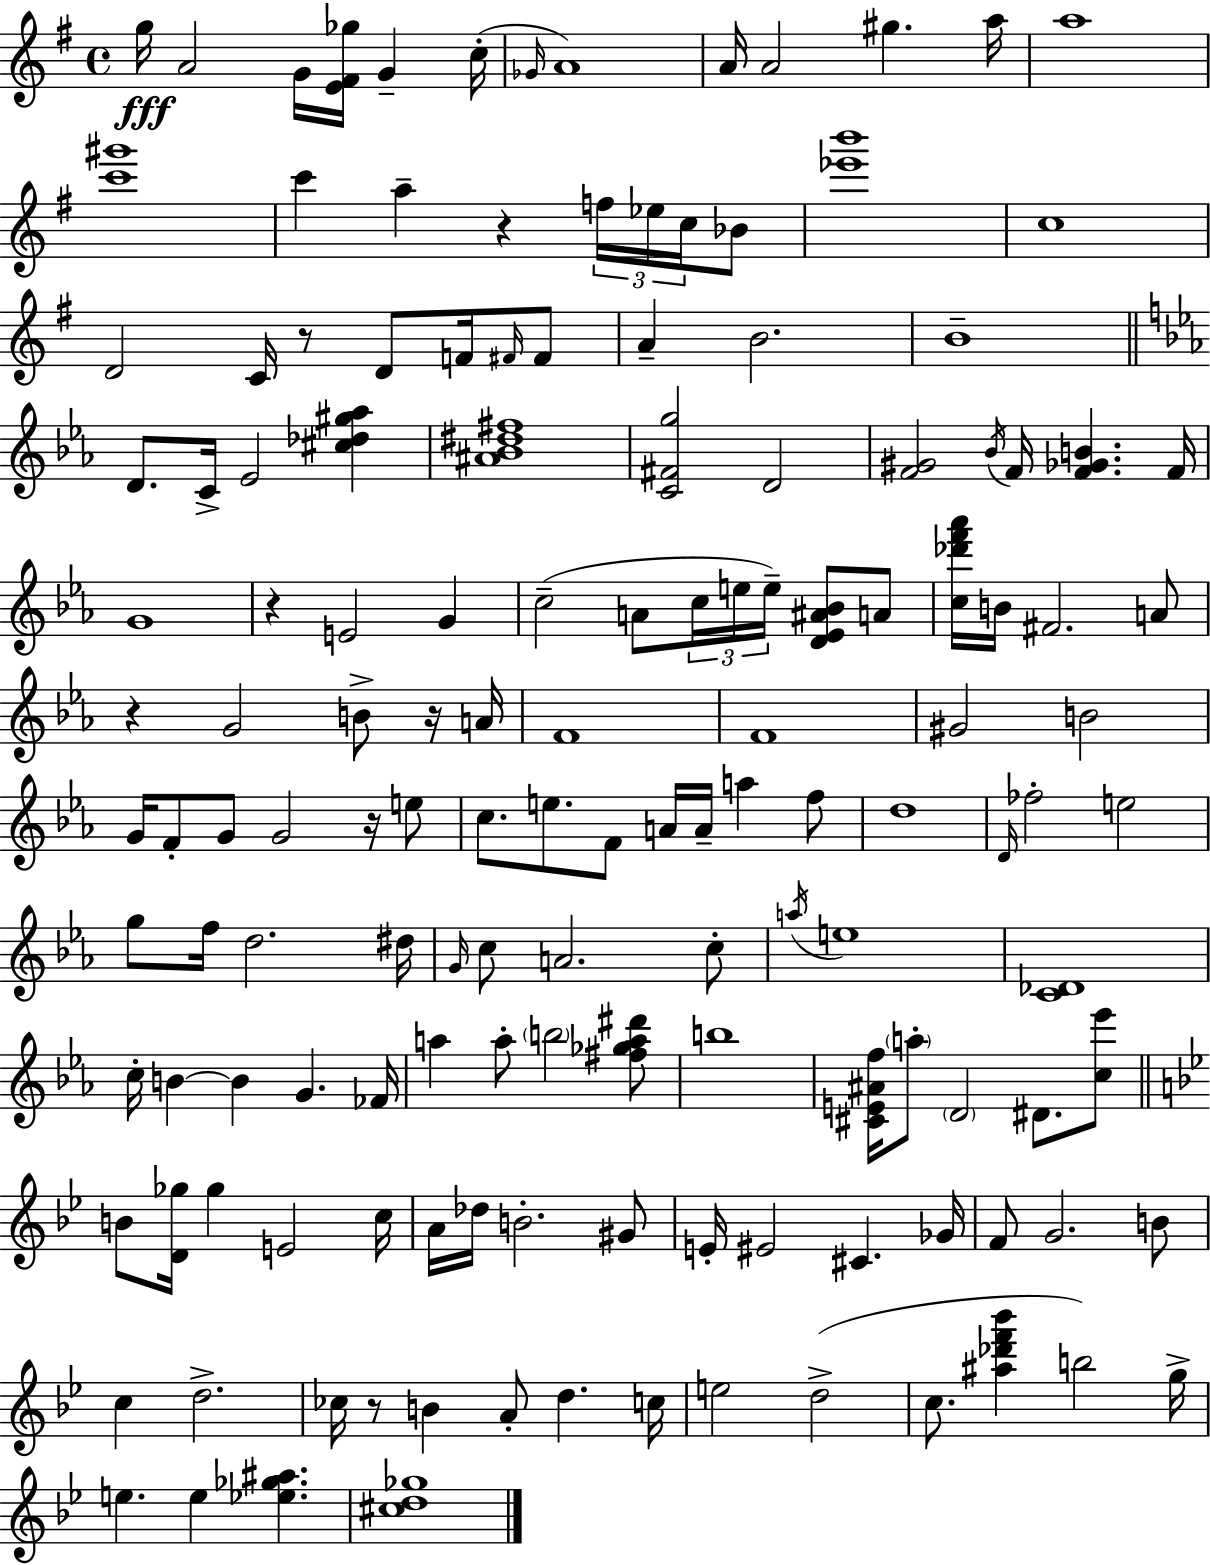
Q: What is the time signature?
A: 4/4